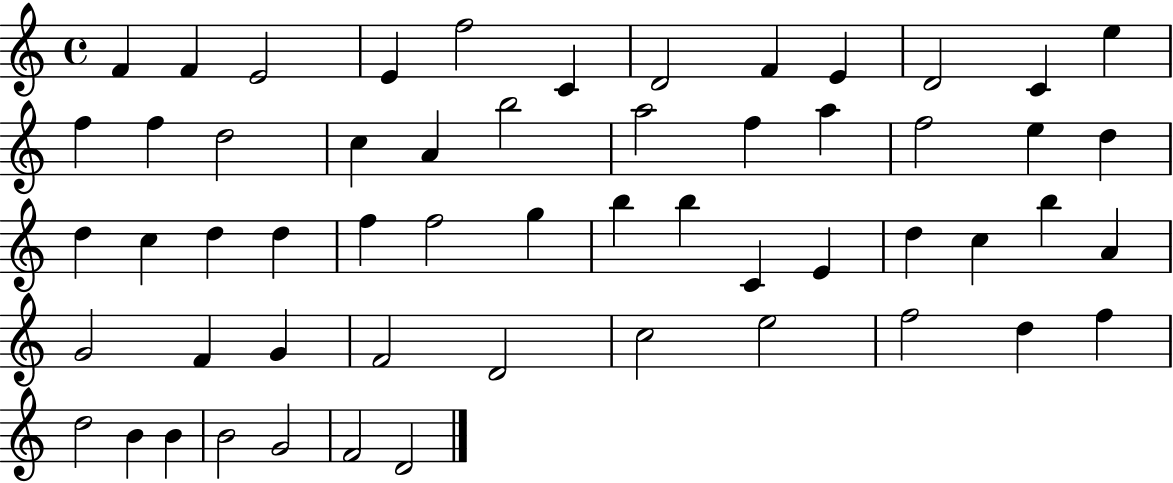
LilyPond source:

{
  \clef treble
  \time 4/4
  \defaultTimeSignature
  \key c \major
  f'4 f'4 e'2 | e'4 f''2 c'4 | d'2 f'4 e'4 | d'2 c'4 e''4 | \break f''4 f''4 d''2 | c''4 a'4 b''2 | a''2 f''4 a''4 | f''2 e''4 d''4 | \break d''4 c''4 d''4 d''4 | f''4 f''2 g''4 | b''4 b''4 c'4 e'4 | d''4 c''4 b''4 a'4 | \break g'2 f'4 g'4 | f'2 d'2 | c''2 e''2 | f''2 d''4 f''4 | \break d''2 b'4 b'4 | b'2 g'2 | f'2 d'2 | \bar "|."
}